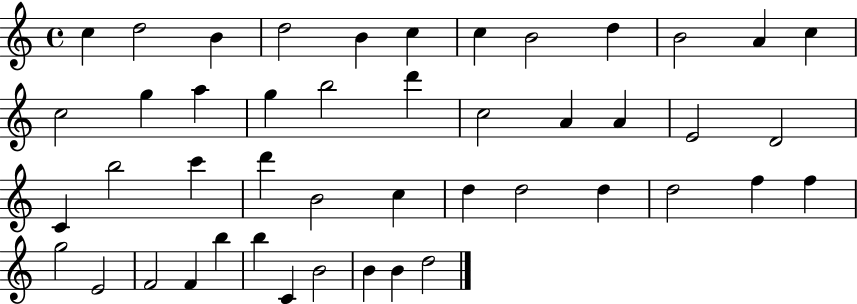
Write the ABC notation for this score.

X:1
T:
M:C
L:1/8
K:C
c2 d4 B2 | d4 B2 c2 | c2 B4 d2 | B4 A2 c2 |
c4 g2 a2 | g2 b4 d'2 | c4 A2 A2 | E4 D4 |
C2 b4 c'2 | d'2 B4 c2 | d2 d4 d2 | d4 f2 f2 |
g4 E4 | F4 F2 b2 | b2 C2 B4 | B2 B2 d4 |]